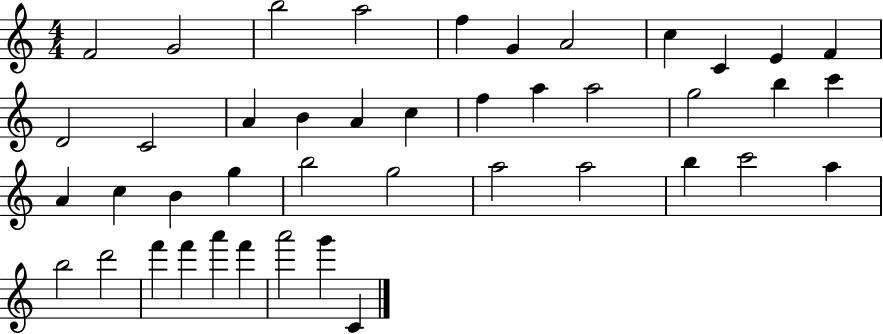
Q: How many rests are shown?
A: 0